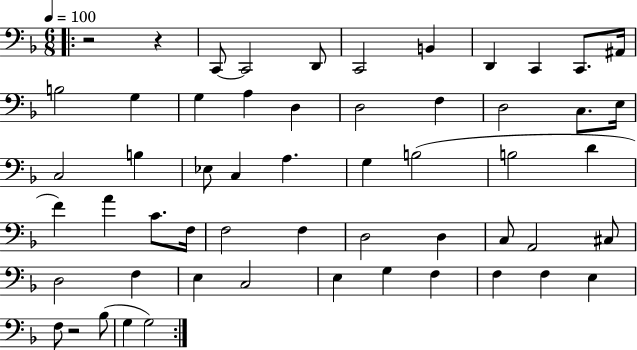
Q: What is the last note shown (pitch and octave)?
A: G3